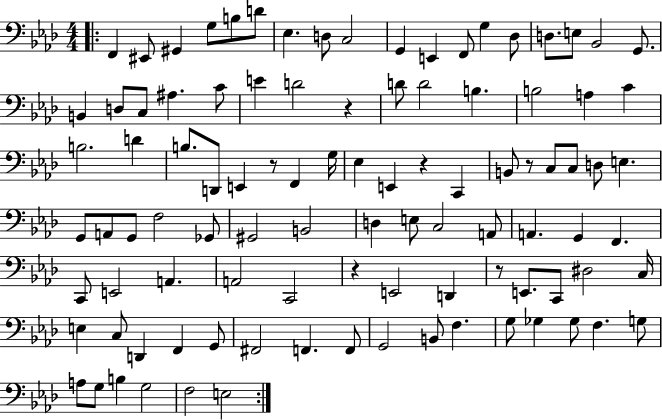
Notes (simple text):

F2/q E#2/e G#2/q G3/e B3/e D4/e Eb3/q. D3/e C3/h G2/q E2/q F2/e G3/q Db3/e D3/e. E3/e Bb2/h G2/e. B2/q D3/e C3/e A#3/q. C4/e E4/q D4/h R/q D4/e D4/h B3/q. B3/h A3/q C4/q B3/h. D4/q B3/e. D2/e E2/q R/e F2/q G3/s Eb3/q E2/q R/q C2/q B2/e R/e C3/e C3/e D3/e E3/q. G2/e A2/e G2/e F3/h Gb2/e G#2/h B2/h D3/q E3/e C3/h A2/e A2/q. G2/q F2/q. C2/e E2/h A2/q. A2/h C2/h R/q E2/h D2/q R/e E2/e. C2/e D#3/h C3/s E3/q C3/e D2/q F2/q G2/e F#2/h F2/q. F2/e G2/h B2/e F3/q. G3/e Gb3/q Gb3/e F3/q. G3/e A3/e G3/e B3/q G3/h F3/h E3/h